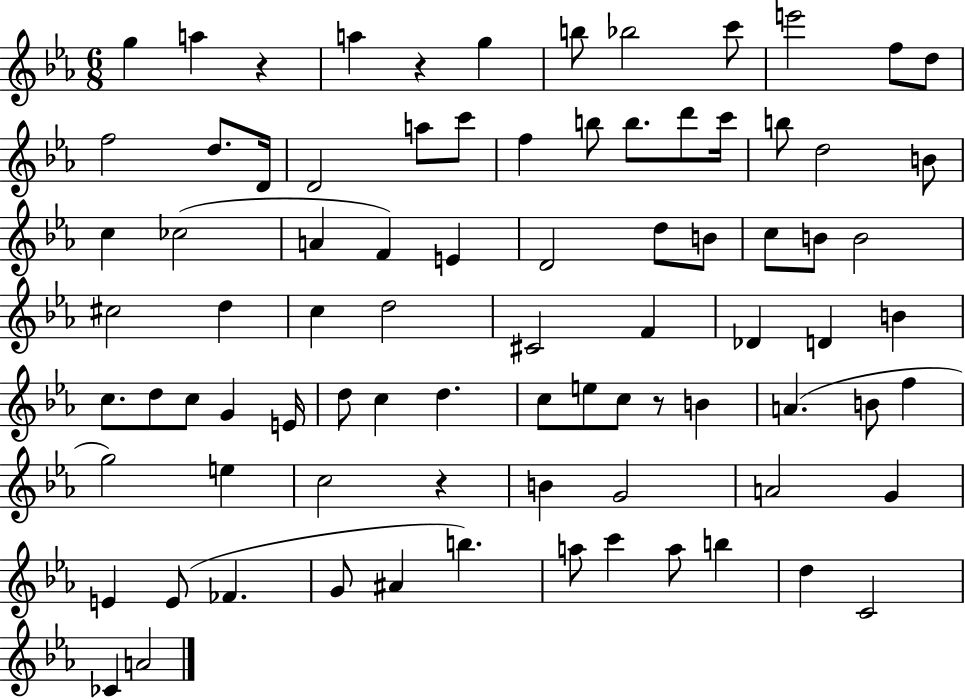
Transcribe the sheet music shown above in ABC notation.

X:1
T:
M:6/8
L:1/8
K:Eb
g2 =a2 z2 | =a2 z2 g2 | =b _b4 c' | =e'4 f d |
f4 d3/2 D/2 | D4 =a c' | f2 =b =b3/2 d' c'/2 | =b d4 =B |
c2 (_c4 | =A2 F2) =E2 | D4 d =B | c =B =B4 |
^c4 d2 | c2 d4 | ^C4 F2 | _D2 =D2 =B2 |
c3/2 d c G2 =E/2 | d c2 d3 | c =e c z =B2 | (=A3 =B f2 |
g4) =e2 | c4 z2 | =B2 G4 | =A4 G2 |
=E2 (=E _F3 | G ^A2 =b3) | =a c'2 =a =b2 | d2 C4 |
_C2 =A4 |]